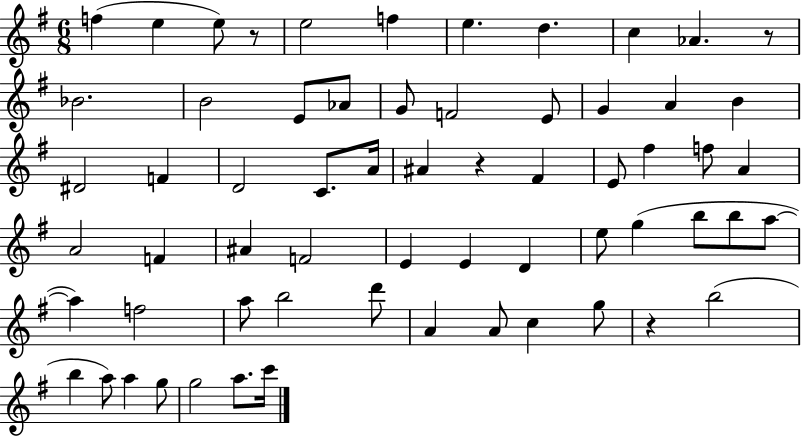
X:1
T:
M:6/8
L:1/8
K:G
(=f2 e2 e) z | e4 =f2 | e3 d3 | c2 _A3 z |
_B6 | B4 E _A | G =F4 E | G2 A2 B2 |
^D4 =F2 | D4 C3/2 A/2 | ^A2 z2 F2 | E f2 =f A2 |
A4 =F2 | ^A2 =F4 | E2 E2 D2 | e (g2 b b a- |
a2) =f4 | a b4 d' | A2 A c2 g | z2 (b4 |
b2 a) a2 g | g4 a3/2 c'/2 |]